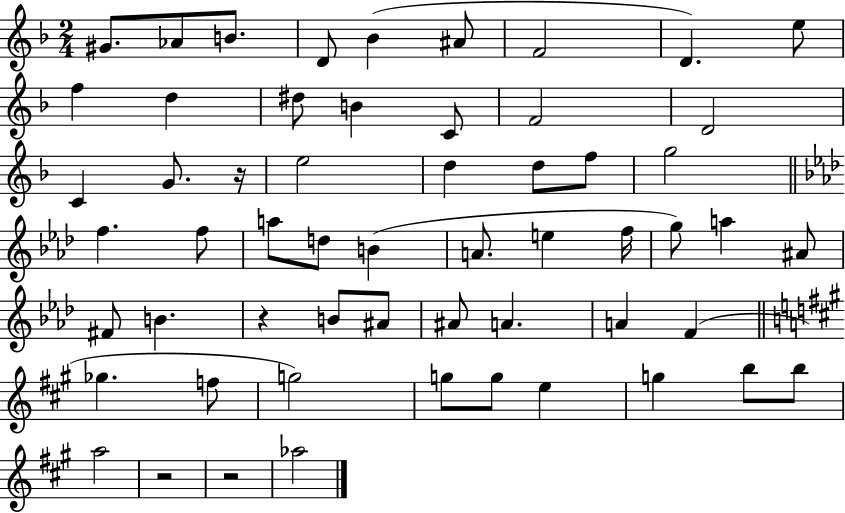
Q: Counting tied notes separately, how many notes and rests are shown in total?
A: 57